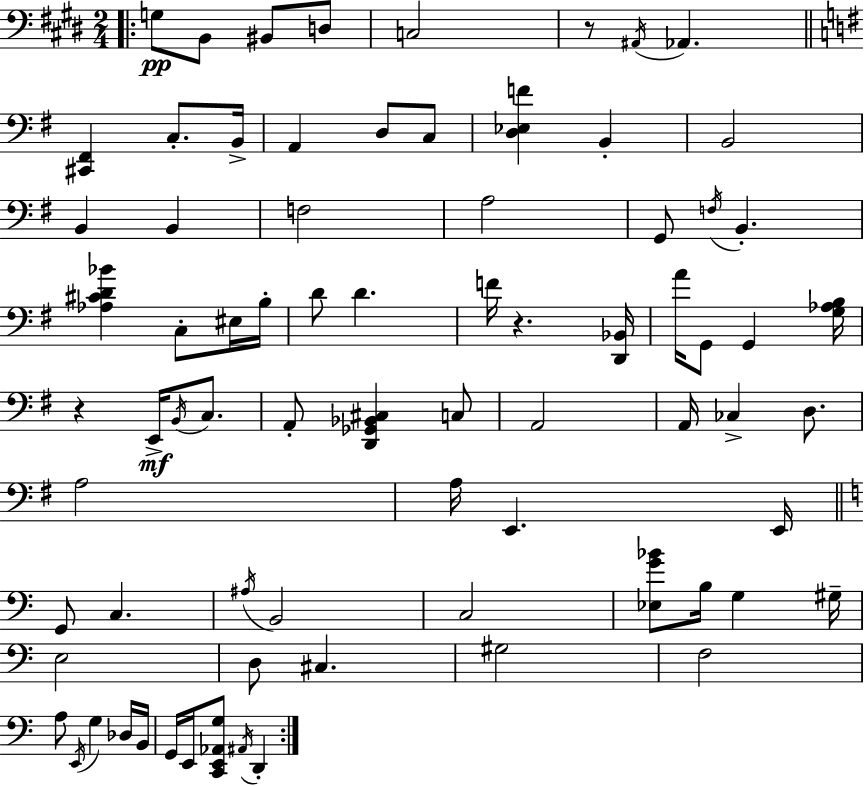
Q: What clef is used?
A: bass